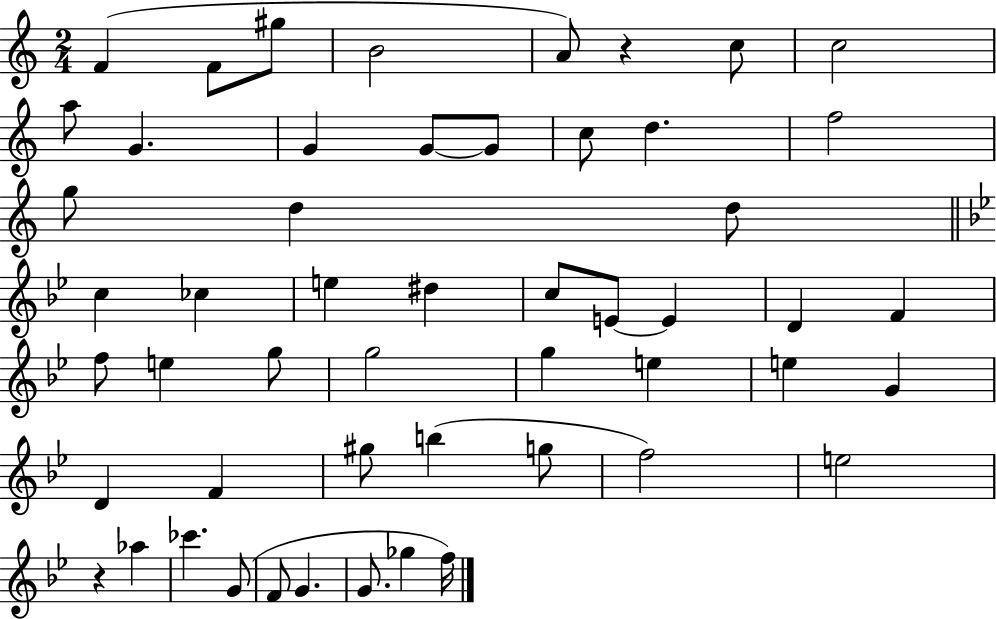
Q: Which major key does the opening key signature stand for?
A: C major